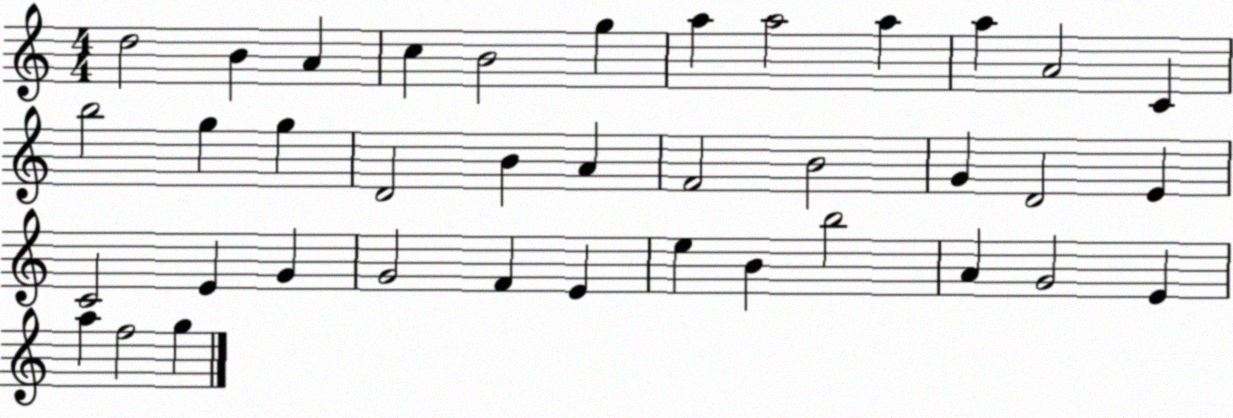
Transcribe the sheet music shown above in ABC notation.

X:1
T:
M:4/4
L:1/8
K:C
d4 B2 A2 | c2 B4 g2 | a2 a4 a2 | a2 A4 C2 |
b4 g2 g2 | D4 B2 A2 | F4 B4 | G2 D4 E2 |
C4 E2 G2 | G4 F2 E2 | e2 B2 b4 | A2 G4 E2 |
a2 f4 g2 |]